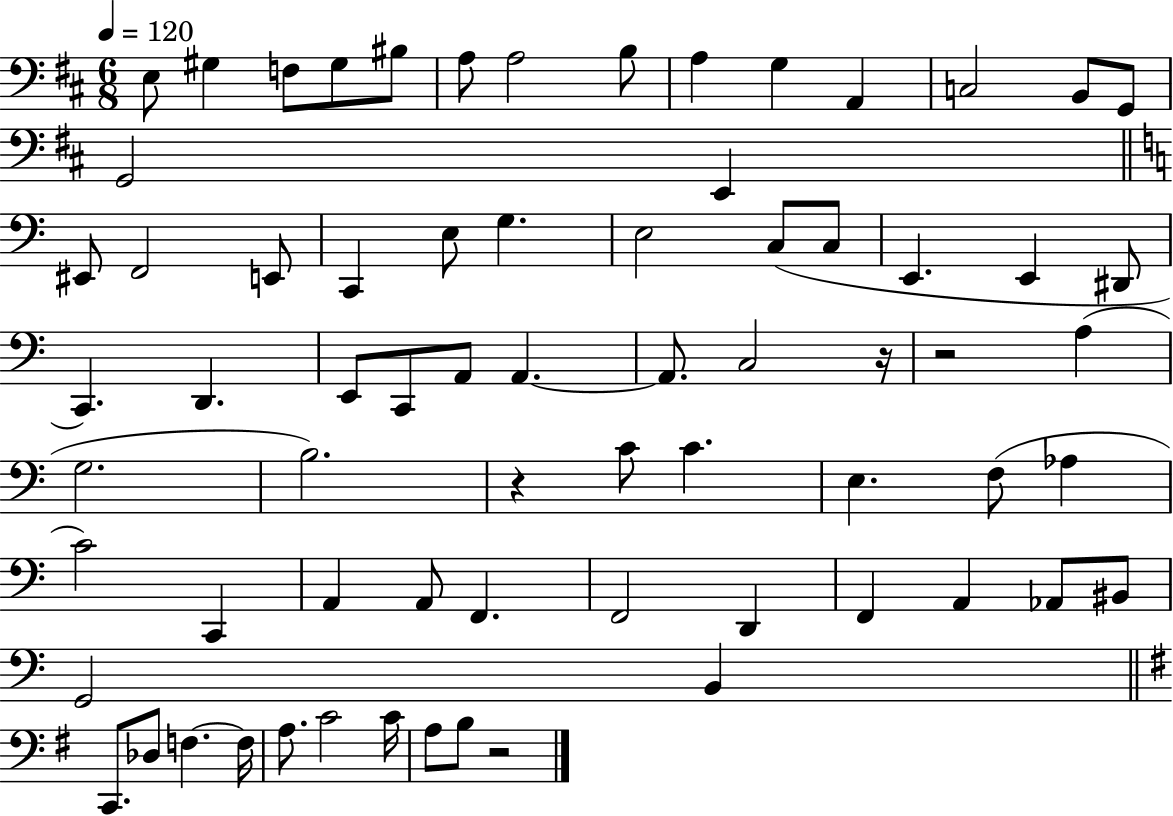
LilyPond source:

{
  \clef bass
  \numericTimeSignature
  \time 6/8
  \key d \major
  \tempo 4 = 120
  e8 gis4 f8 gis8 bis8 | a8 a2 b8 | a4 g4 a,4 | c2 b,8 g,8 | \break g,2 e,4 | \bar "||" \break \key c \major eis,8 f,2 e,8 | c,4 e8 g4. | e2 c8( c8 | e,4. e,4 dis,8 | \break c,4.) d,4. | e,8 c,8 a,8 a,4.~ | a,8. c2 r16 | r2 a4( | \break g2. | b2.) | r4 c'8 c'4. | e4. f8( aes4 | \break c'2) c,4 | a,4 a,8 f,4. | f,2 d,4 | f,4 a,4 aes,8 bis,8 | \break g,2 b,4 | \bar "||" \break \key g \major c,8. des8 f4.~ f16 | a8. c'2 c'16 | a8 b8 r2 | \bar "|."
}